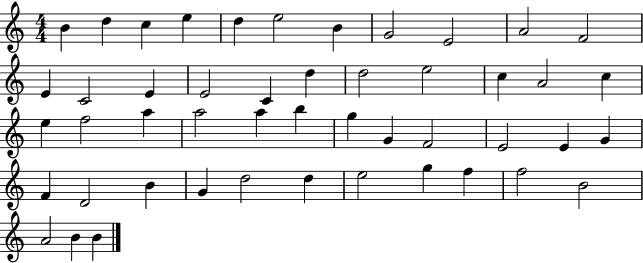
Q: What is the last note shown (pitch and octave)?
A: B4